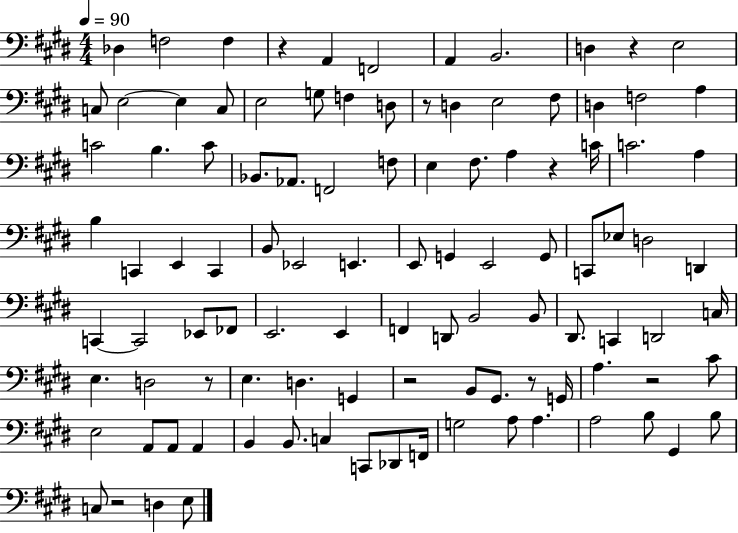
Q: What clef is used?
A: bass